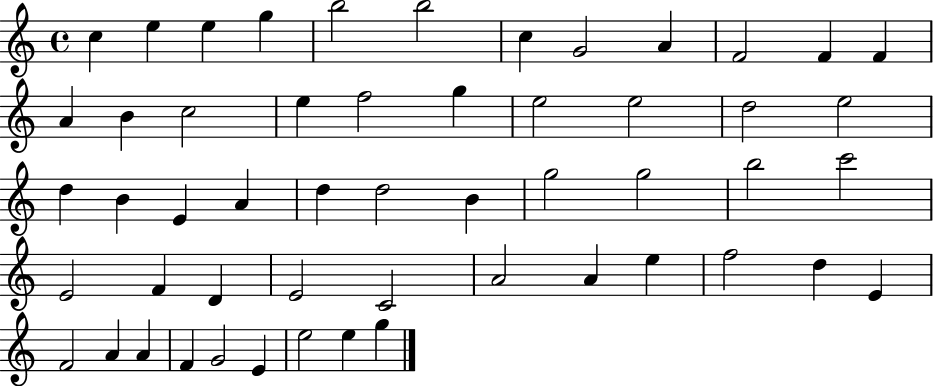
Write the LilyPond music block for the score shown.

{
  \clef treble
  \time 4/4
  \defaultTimeSignature
  \key c \major
  c''4 e''4 e''4 g''4 | b''2 b''2 | c''4 g'2 a'4 | f'2 f'4 f'4 | \break a'4 b'4 c''2 | e''4 f''2 g''4 | e''2 e''2 | d''2 e''2 | \break d''4 b'4 e'4 a'4 | d''4 d''2 b'4 | g''2 g''2 | b''2 c'''2 | \break e'2 f'4 d'4 | e'2 c'2 | a'2 a'4 e''4 | f''2 d''4 e'4 | \break f'2 a'4 a'4 | f'4 g'2 e'4 | e''2 e''4 g''4 | \bar "|."
}